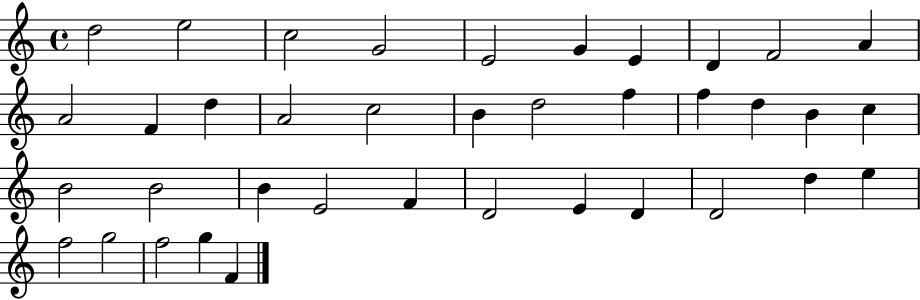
X:1
T:
M:C
L:1/8
K:C
d4 e4 | c4 G4 | E4 G2 E2 | D2 F4 A2 |
A4 F2 d2 | A4 c4 | B2 d4 f2 | f2 d2 B2 c2 |
B4 B4 | B2 E4 F2 | D4 E2 D2 | D4 d2 e2 |
f4 g4 | f4 g2 F2 |]